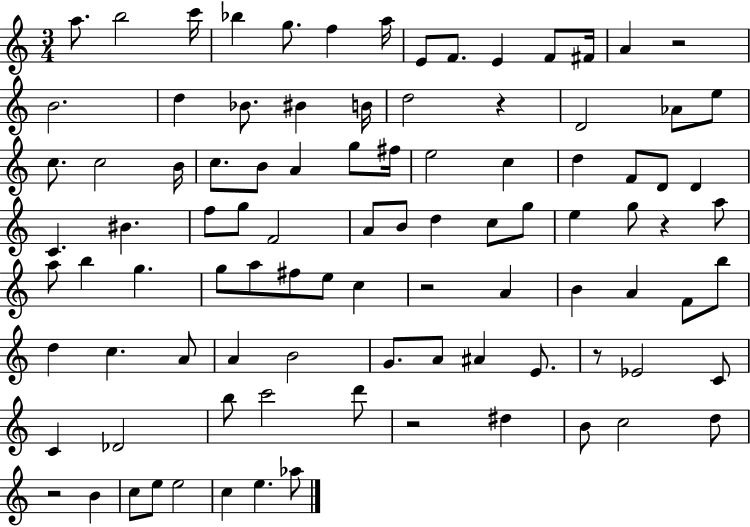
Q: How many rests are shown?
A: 7